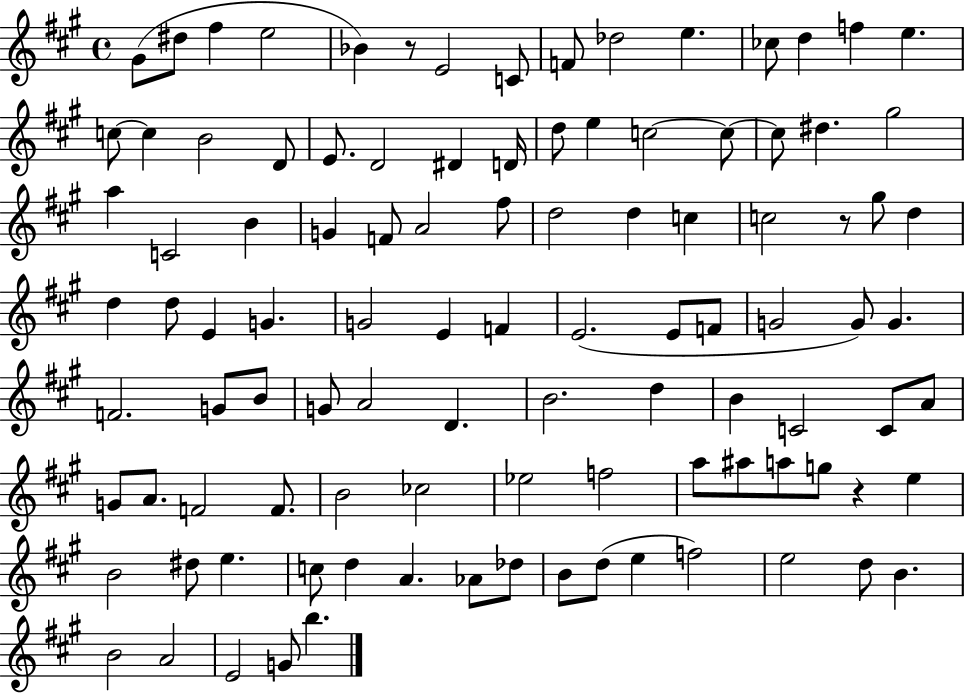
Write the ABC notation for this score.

X:1
T:
M:C
L:1/8
K:A
(G ^d f2 e4 | _B2) z E4 =C | =F _d4 e3 | _c d2 =f2 e3 |
=c- =c2 B4 D | E3/2 D4 ^D2 =D/2 | d e2 =c4- =c- | =c ^d3 g4 |
a2 =C4 B2 | =G2 =F A4 ^f | d4 d2 =c2 | =c4 z g d2 |
d2 d E2 =G3 | =G4 E2 =F2 | (E6 E =F | =G4 =G) =G3 |
=F6 =G B | =G A4 D3 | B6 d2 | B2 =C4 =C A |
=G A3/2 =F4 =F3/2 | B4 _c4 | _e4 =f4 | a ^a =a =g z2 e2 |
B4 ^d e3 | =c d2 A3 _A _d | B (d e2 =f4) | e4 d B3 |
B4 A4 | E4 =G b3 |]